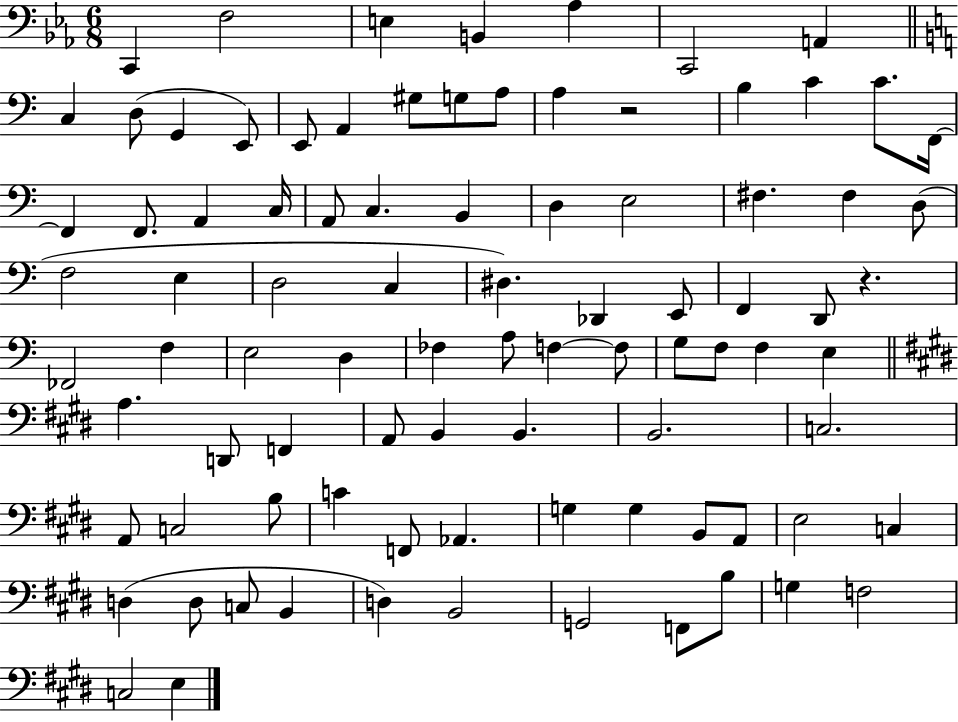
X:1
T:
M:6/8
L:1/8
K:Eb clef=bass
C,,2 F,4 | =E,2 =B,,2 A,2 | C,,4 =A,,2 ||
K:Am clef=bass
C,2 (D, G,,2 E,,) | E,, A,,2 ^G, =G, A, | A,2 z4 | B,2 C2 C3/2 F,,/2- |
F,,2 F,,3/2 A,,2 C,/2 | A,, C,3 B,,2 | D,2 E,4 | ^F,3 ^F,2 (D, |
F,4 E,2 | D,4 C,2 | ^D,3) _D,,2 E,, | F,,2 D,, z3 |
_F,,4 =F,2 | E,4 D,2 | _F,2 A, =F,2- =F, | G, F, F,2 E,2 ||
K:E clef=bass
A,3 =D,, =F,,2 | A,, B,,2 B,,3 | B,,6 | =C,6 |
A,, =C,4 B, | =C2 =F,, _A,,3 | =G,2 =G,2 B,, A,, | E,4 =C,2 |
(=D,2 =D, =C, B,,2 | =D,2) B,,4 | =G,,4 =F,, B, | =G,2 =F,4 |
=C,4 E,2 |]